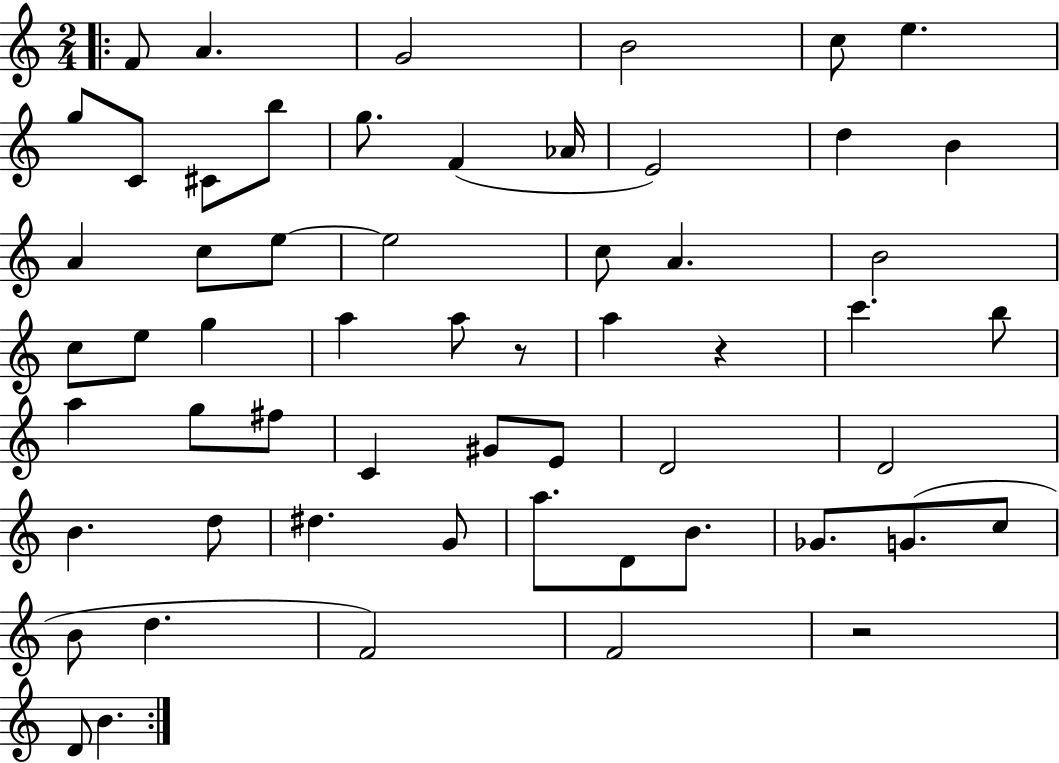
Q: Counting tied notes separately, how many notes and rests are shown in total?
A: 58